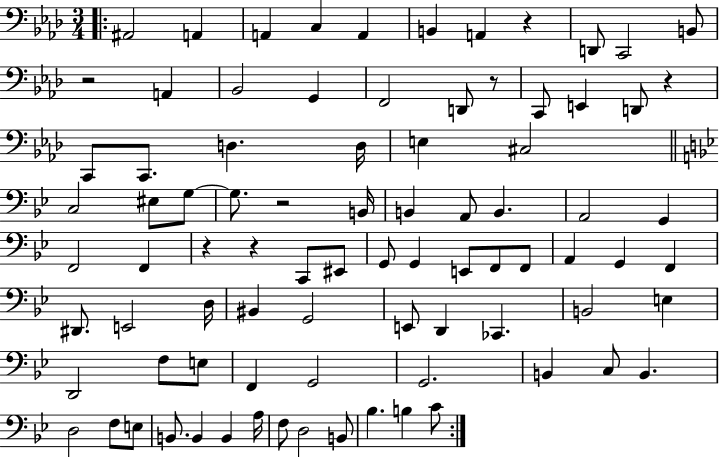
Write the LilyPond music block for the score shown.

{
  \clef bass
  \numericTimeSignature
  \time 3/4
  \key aes \major
  \repeat volta 2 { \bar ".|:" ais,2 a,4 | a,4 c4 a,4 | b,4 a,4 r4 | d,8 c,2 b,8 | \break r2 a,4 | bes,2 g,4 | f,2 d,8 r8 | c,8 e,4 d,8 r4 | \break c,8 c,8. d4. d16 | e4 cis2 | \bar "||" \break \key g \minor c2 eis8 g8~ | g8. r2 b,16 | b,4 a,8 b,4. | a,2 g,4 | \break f,2 f,4 | r4 r4 c,8 eis,8 | g,8 g,4 e,8 f,8 f,8 | a,4 g,4 f,4 | \break dis,8. e,2 d16 | bis,4 g,2 | e,8 d,4 ces,4. | b,2 e4 | \break d,2 f8 e8 | f,4 g,2 | g,2. | b,4 c8 b,4. | \break d2 f8 e8 | b,8. b,4 b,4 a16 | f8 d2 b,8 | bes4. b4 c'8 | \break }
}